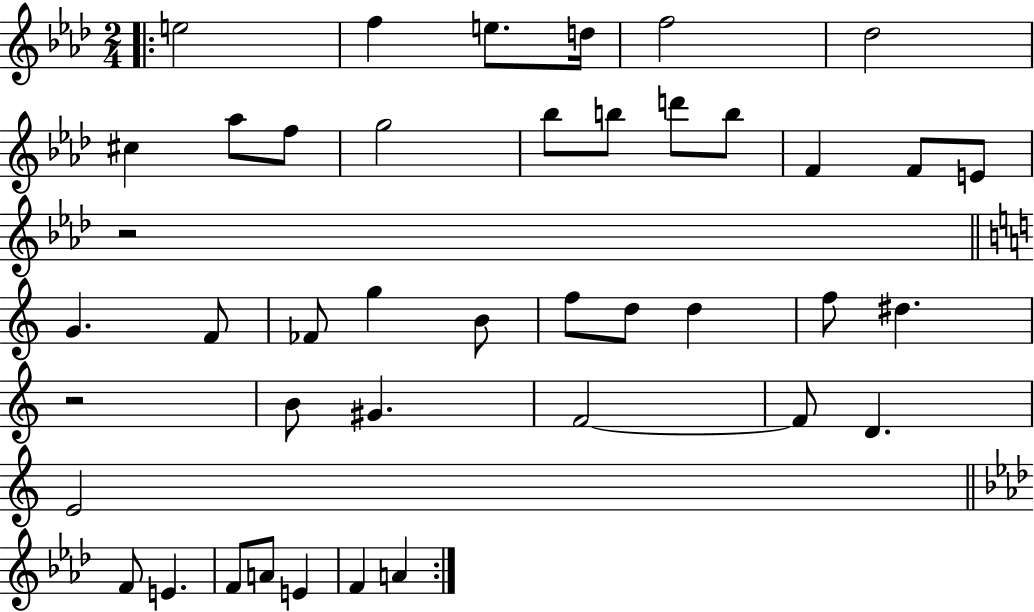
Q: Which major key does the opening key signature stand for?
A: Ab major